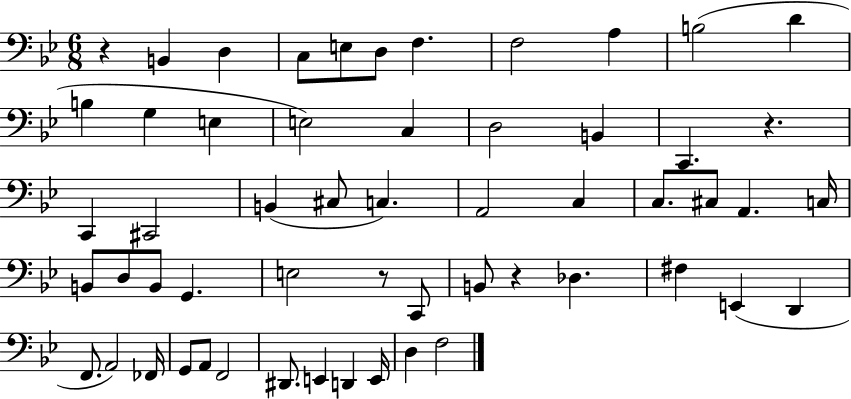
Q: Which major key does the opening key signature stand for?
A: Bb major